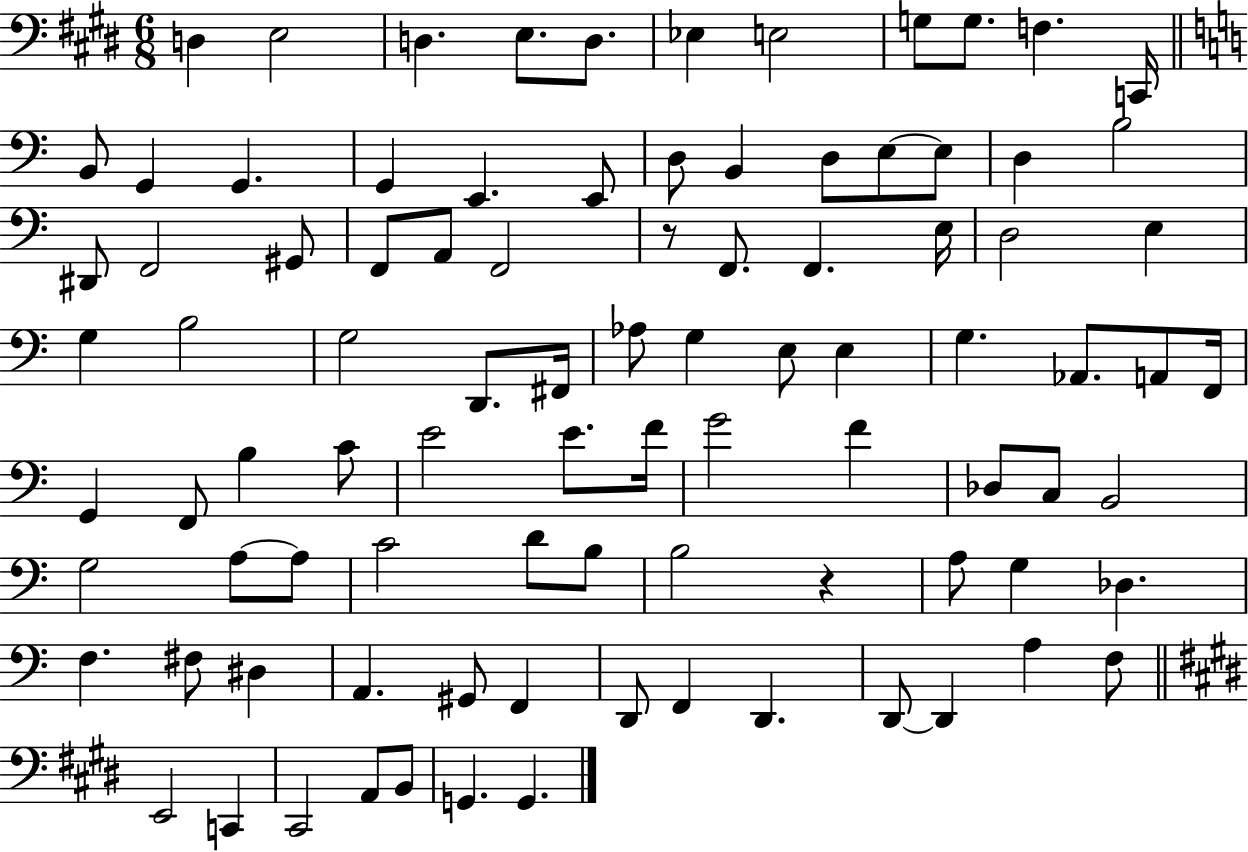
X:1
T:
M:6/8
L:1/8
K:E clef=bass
=D,2 E,4 | =D,3 E,3/2 =D,3/2 | _E,2 =E,4 | =G, =G,3/2 =F,3 =C,,/2 ||
K:C clef=bass
B,, G,,2 G,,3 | G,,2 E,,3 E,, | D, B,,2 D, E,- E, | D,2 B,4 |
^D,, F,,4 ^G,, | F,, A,, F,,4 | z F,,3/2 F,,3 E,/2 | D,4 E,2 |
G,2 B,4 | G,4 D,,3/2 ^F,,/2 | _A, G,2 E, E,2 | G,3 _A,,3/2 =A,, F,,/2 |
G,,2 F,, B,2 C | E4 E3/2 F/2 | G4 F2 | _D, C, B,,4 |
G,4 A,- A, | C4 D B, | B,4 z2 | A, G,2 _D,3 |
F,3 ^F, ^D,2 | A,,3 ^G,, F,,2 | D,, F,,2 D,,3 | D,,- D,,2 A,2 F, ||
K:E clef=bass
E,,4 =C,,2 | C,,4 A,, B,, | =G,,3 =G,,3 |]